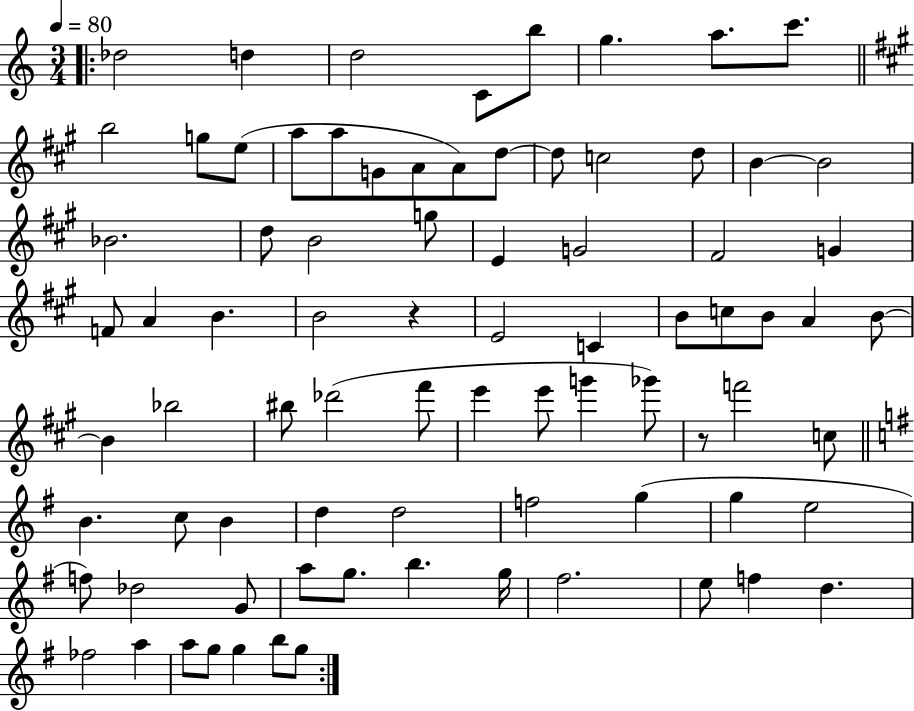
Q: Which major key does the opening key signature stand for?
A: C major